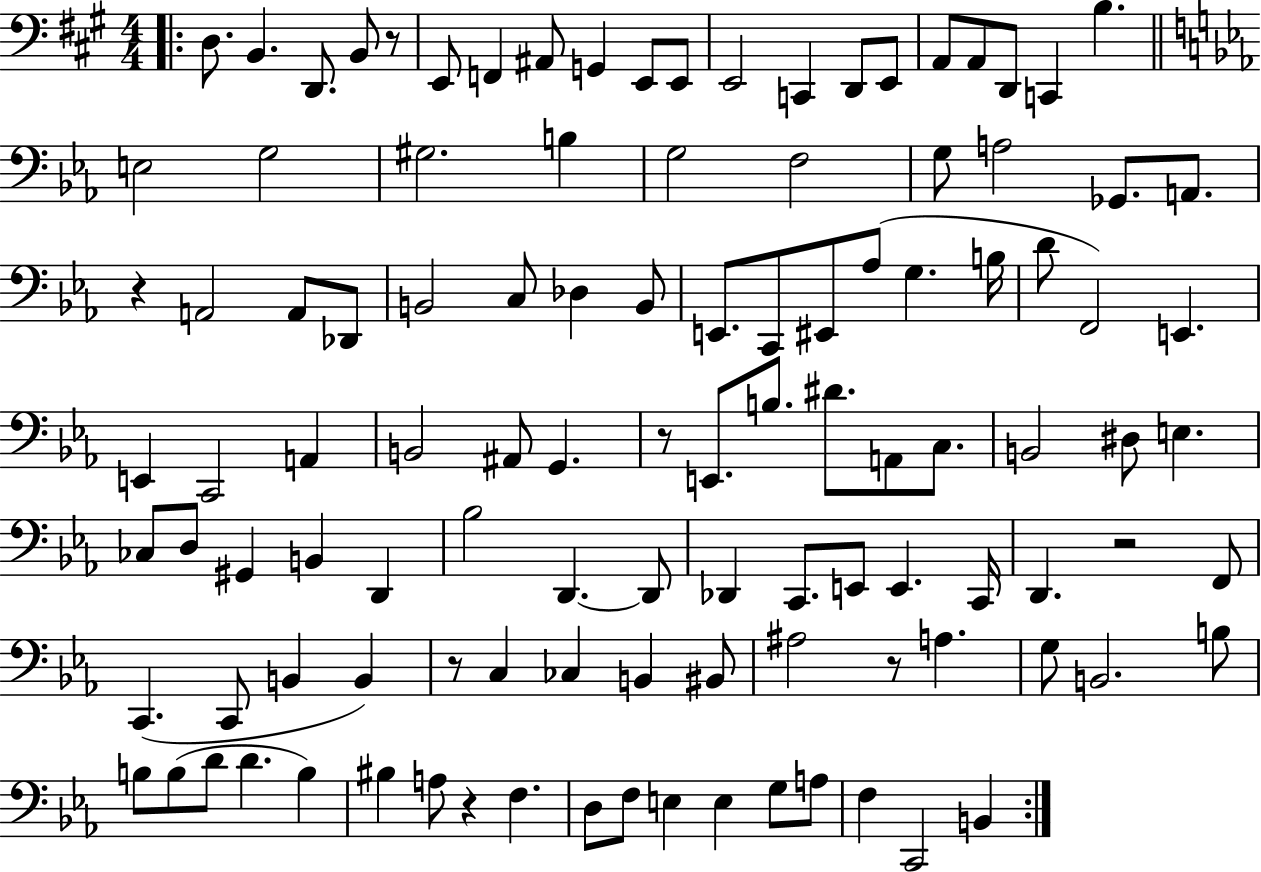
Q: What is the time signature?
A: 4/4